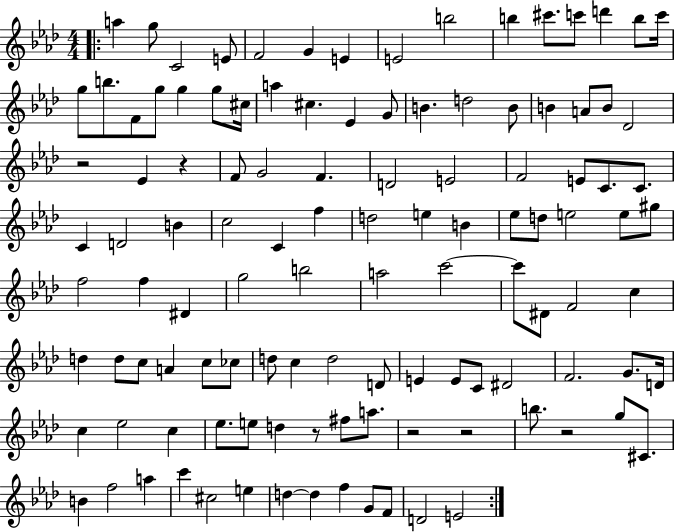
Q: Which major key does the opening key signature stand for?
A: Ab major